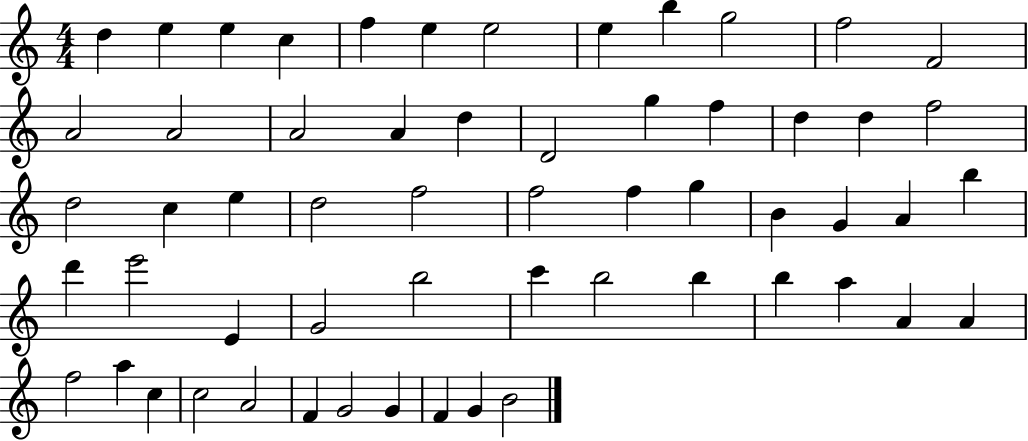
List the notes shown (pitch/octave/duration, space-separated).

D5/q E5/q E5/q C5/q F5/q E5/q E5/h E5/q B5/q G5/h F5/h F4/h A4/h A4/h A4/h A4/q D5/q D4/h G5/q F5/q D5/q D5/q F5/h D5/h C5/q E5/q D5/h F5/h F5/h F5/q G5/q B4/q G4/q A4/q B5/q D6/q E6/h E4/q G4/h B5/h C6/q B5/h B5/q B5/q A5/q A4/q A4/q F5/h A5/q C5/q C5/h A4/h F4/q G4/h G4/q F4/q G4/q B4/h